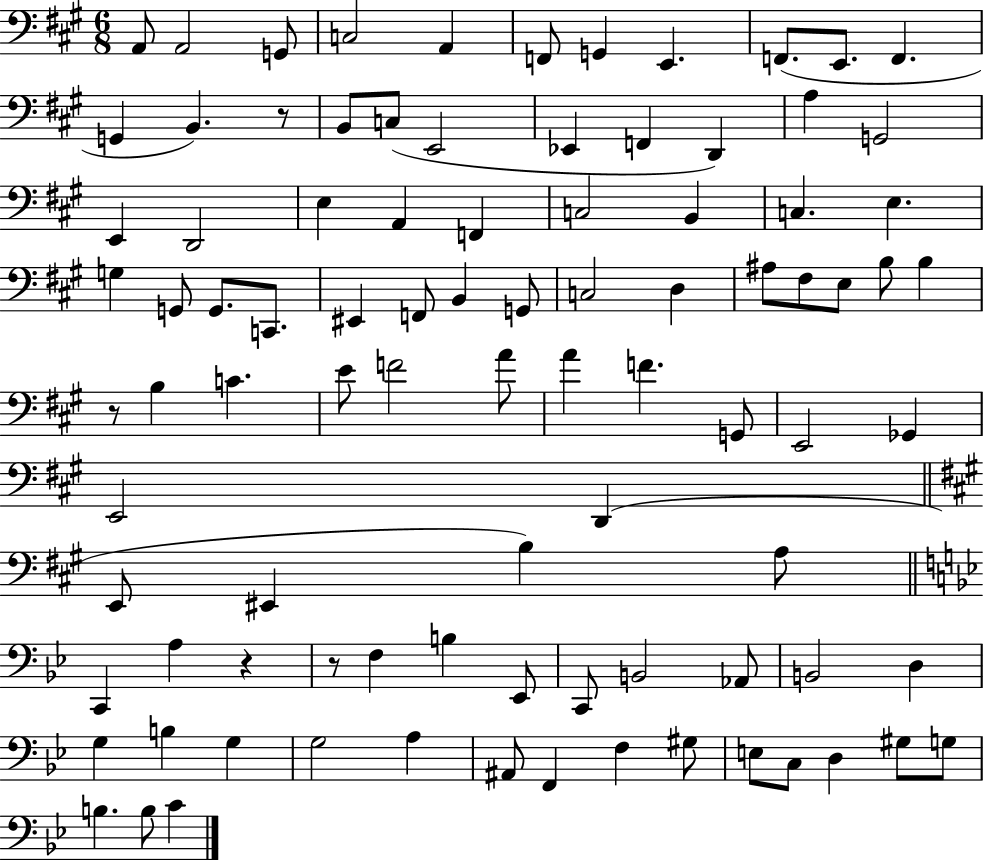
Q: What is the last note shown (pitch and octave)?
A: C4